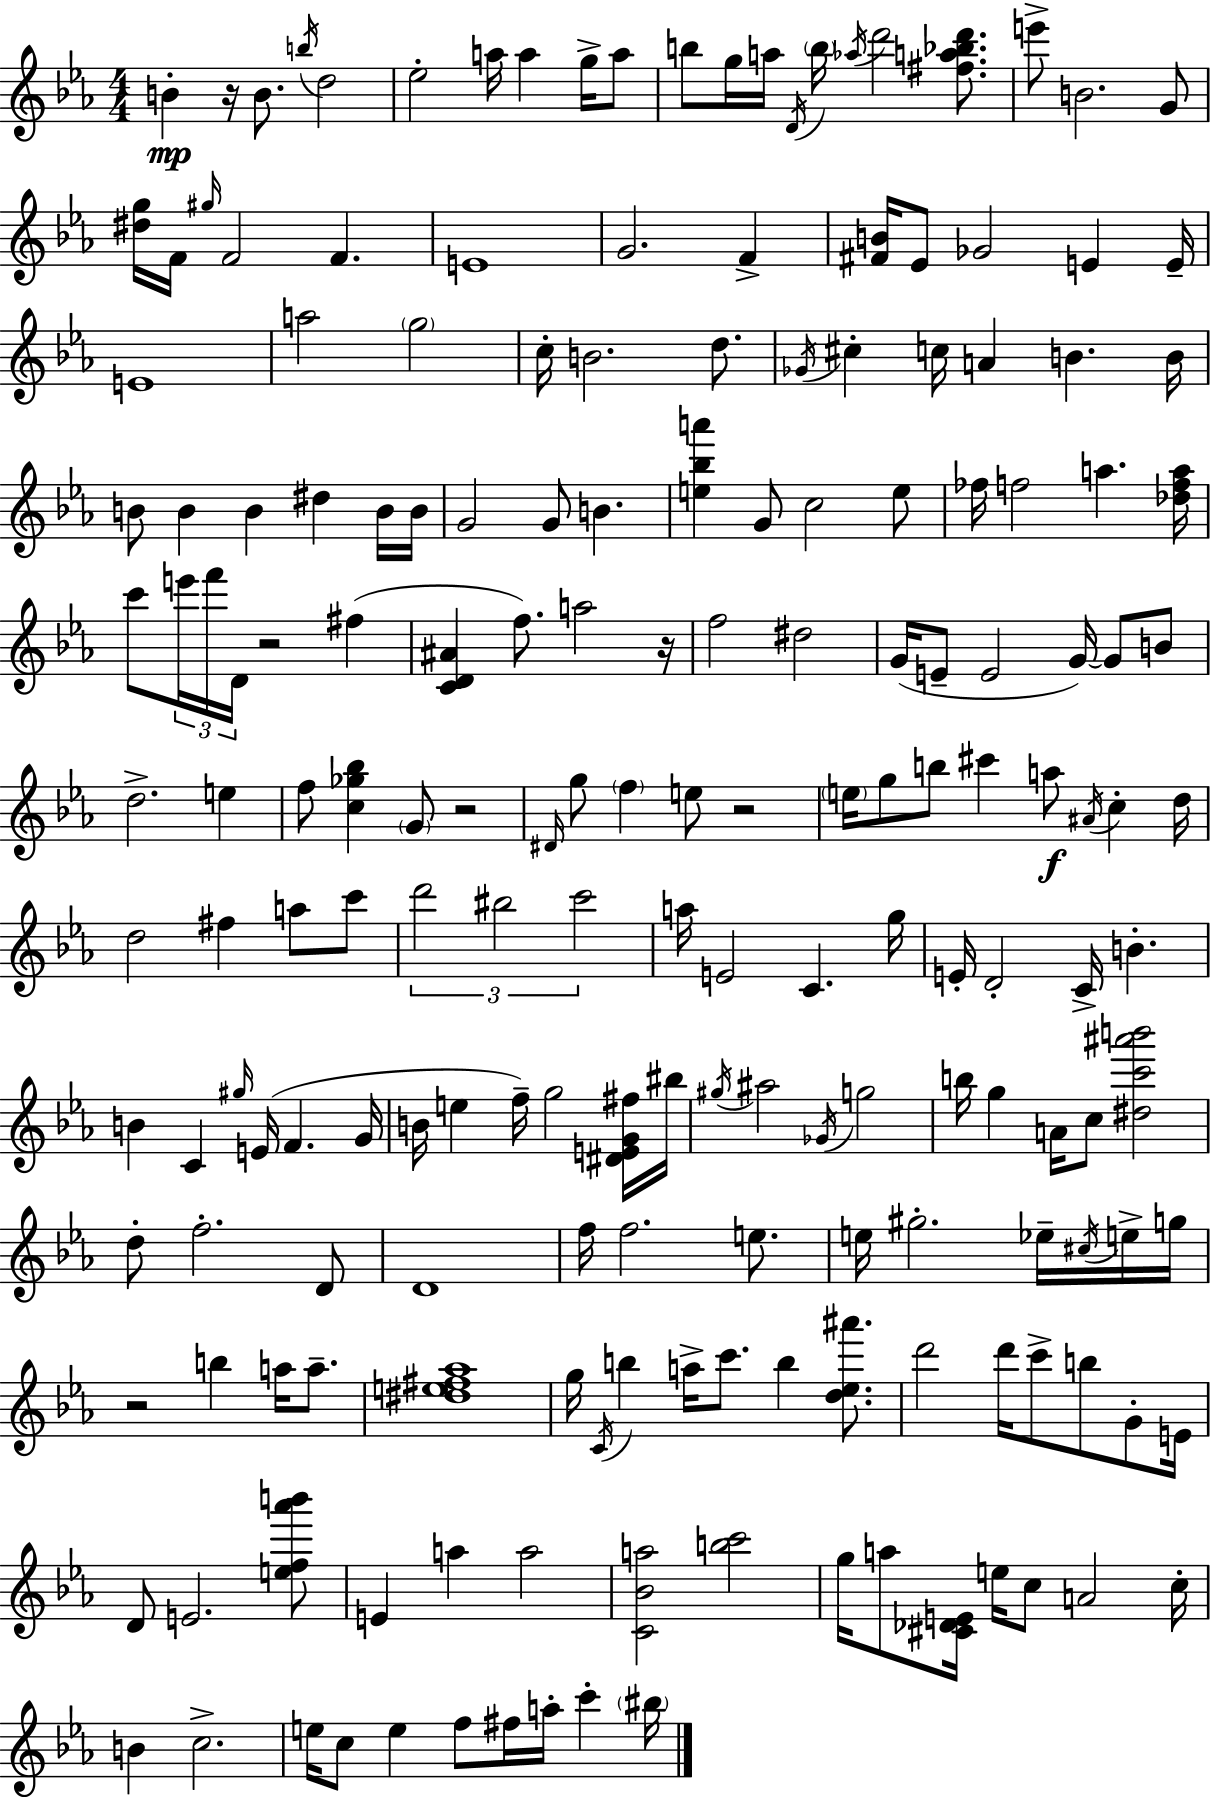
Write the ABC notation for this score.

X:1
T:
M:4/4
L:1/8
K:Cm
!mp!.=B2 z/2 =B3/2 {/=b/2} d4 | .e4 =a/2 =a2 !accent!g/2 =a | =b g/2 =a/2 {/D/2} =b/2 {/_a/2} d'4 [^f=a_bd']3/2 | !accent!=e' =B6 G |
[^dg]/2 F/2 {^g/2} F4 F3 | =E8 | G6 !accent!F2 | [^F=B]/2 E _G4 =E2 !tenuto!=E/2 |
=E8 | =a4 g4 | .c/2 =B6 d3/2 | {/_G/2} .^c2 =c/2 =A2 =B3 =B/2 |
=B =B2 =B2 ^d2 =B/2 =B/2 | G4 G =B3 | [=eb=a']2 G c4 =e | _f/2 =f4 =a3 [_d=f=a]/2 |
c' (3=e'/2 f'/2 D/2 z4 (^f2 | [CD^A]2 f3/2) =a4 z/2 | f4 ^d4 | (G/2 !tenuto!=E =E4 G/2-) G =B |
!accent!d6 =e2 | f [c_gb]2 =G z4 | {^D/2} g f2 =e z4 | =e/2 g =b ^c'2 !f!=a {/^A/2} .=c2 d/2 |
d4 ^f2 =a c' | (3d'4 ^b4 c'4 | =a/2 =E4 C3 g/2 | .=E/2 .D4 !accent!C/2 .=B3 |
=B2 C2 {^g/2} (=E/2 F3 =G/2 | =B/2 =e2 !tenuto!f/2) g4 [^D=EG^f]/2 ^b/2 | {/^g/2} ^a4 {/_G/2} =g4 | =b/2 g2 =A/2 c [^dc'^a'=b']4 |
.d .f6 D | D8 | f/2 f6 =e3/2 | =e/2 .^g6 !tenuto!_e/2 {/^c/2} !accent!=e/2 =g/2 |
z4 =b2 =a/2 !tenuto!=a3/2 | [^d=e^fa]8 | g/2 {/C/2} =b2 !accent!=a/2 c'3/2 =b2 [de^a']3/2 | d'4 d'/2 !accent!c' =b .G =E/2 |
D =E6 [=efa'=b'] | =E2 =a2 =a4 | [CB=a]4 [=bc']4 | g/2 =a [^C_D=E]/2 =e/2 =c =A4 .=c/2 |
=B2 !accent!c6 | =e/2 c =e2 f ^f/2 .=a/2 .c'2 ^b/2 |]